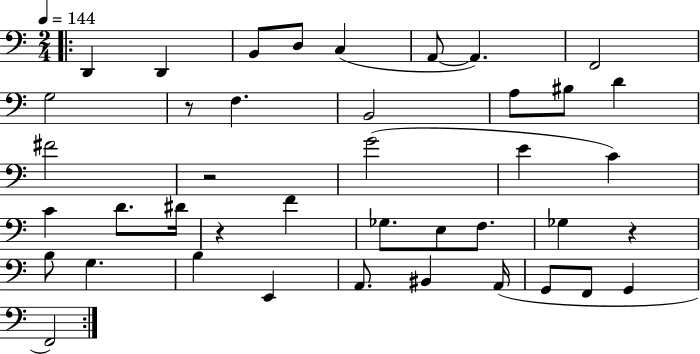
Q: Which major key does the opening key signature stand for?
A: C major